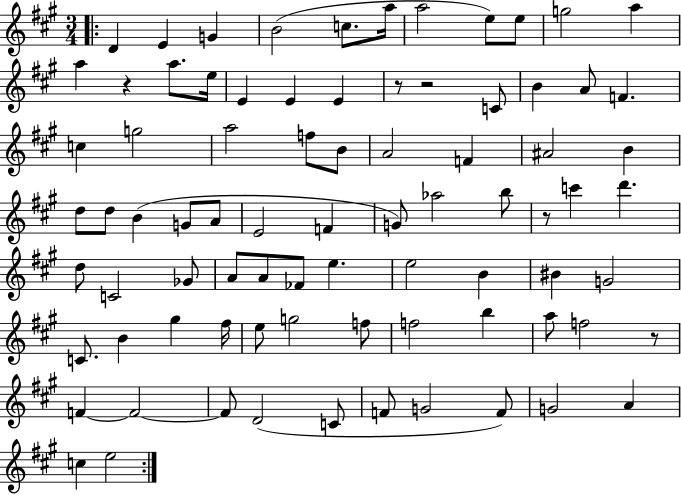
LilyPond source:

{
  \clef treble
  \numericTimeSignature
  \time 3/4
  \key a \major
  \repeat volta 2 { \bar ".|:" d'4 e'4 g'4 | b'2( c''8. a''16 | a''2 e''8) e''8 | g''2 a''4 | \break a''4 r4 a''8. e''16 | e'4 e'4 e'4 | r8 r2 c'8 | b'4 a'8 f'4. | \break c''4 g''2 | a''2 f''8 b'8 | a'2 f'4 | ais'2 b'4 | \break d''8 d''8 b'4( g'8 a'8 | e'2 f'4 | g'8) aes''2 b''8 | r8 c'''4 d'''4. | \break d''8 c'2 ges'8 | a'8 a'8 fes'8 e''4. | e''2 b'4 | bis'4 g'2 | \break c'8. b'4 gis''4 fis''16 | e''8 g''2 f''8 | f''2 b''4 | a''8 f''2 r8 | \break f'4~ f'2~ | f'8 d'2( c'8 | f'8 g'2 f'8) | g'2 a'4 | \break c''4 e''2 | }
}